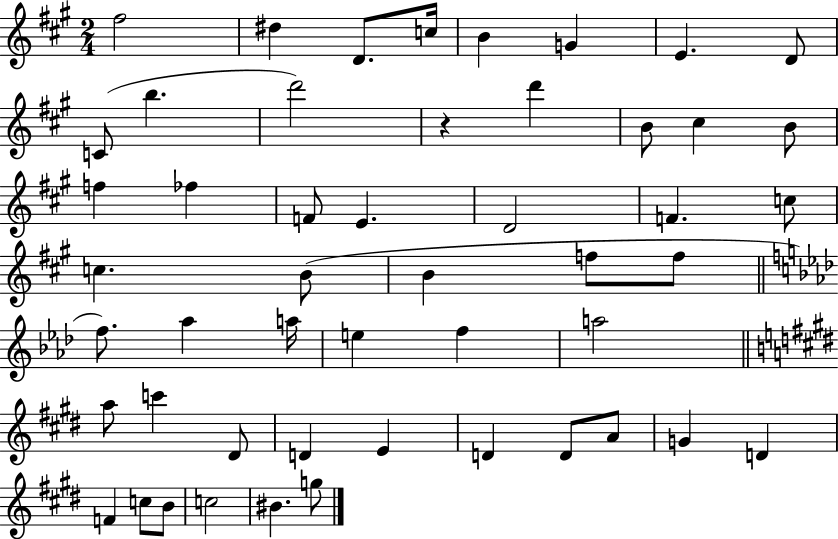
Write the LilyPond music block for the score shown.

{
  \clef treble
  \numericTimeSignature
  \time 2/4
  \key a \major
  fis''2 | dis''4 d'8. c''16 | b'4 g'4 | e'4. d'8 | \break c'8( b''4. | d'''2) | r4 d'''4 | b'8 cis''4 b'8 | \break f''4 fes''4 | f'8 e'4. | d'2 | f'4. c''8 | \break c''4. b'8( | b'4 f''8 f''8 | \bar "||" \break \key f \minor f''8.) aes''4 a''16 | e''4 f''4 | a''2 | \bar "||" \break \key e \major a''8 c'''4 dis'8 | d'4 e'4 | d'4 d'8 a'8 | g'4 d'4 | \break f'4 c''8 b'8 | c''2 | bis'4. g''8 | \bar "|."
}